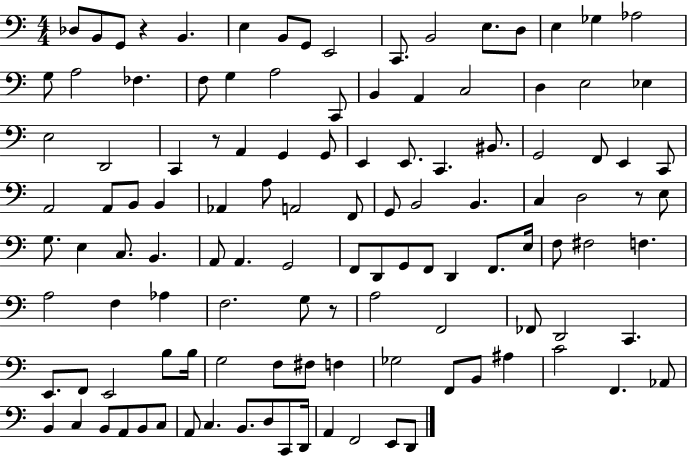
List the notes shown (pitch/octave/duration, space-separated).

Db3/e B2/e G2/e R/q B2/q. E3/q B2/e G2/e E2/h C2/e. B2/h E3/e. D3/e E3/q Gb3/q Ab3/h G3/e A3/h Fb3/q. F3/e G3/q A3/h C2/e B2/q A2/q C3/h D3/q E3/h Eb3/q E3/h D2/h C2/q R/e A2/q G2/q G2/e E2/q E2/e. C2/q. B#2/e. G2/h F2/e E2/q C2/e A2/h A2/e B2/e B2/q Ab2/q A3/e A2/h F2/e G2/e B2/h B2/q. C3/q D3/h R/e E3/e G3/e. E3/q C3/e. B2/q. A2/e A2/q. G2/h F2/e D2/e G2/e F2/e D2/q F2/e. E3/s F3/e F#3/h F3/q. A3/h F3/q Ab3/q F3/h. G3/e R/e A3/h F2/h Fb2/e D2/h C2/q. E2/e. F2/e E2/h B3/e B3/s G3/h F3/e F#3/e F3/q Gb3/h F2/e B2/e A#3/q C4/h F2/q. Ab2/e B2/q C3/q B2/e A2/e B2/e C3/e A2/e C3/q. B2/e. D3/e C2/e D2/s A2/q F2/h E2/e D2/e